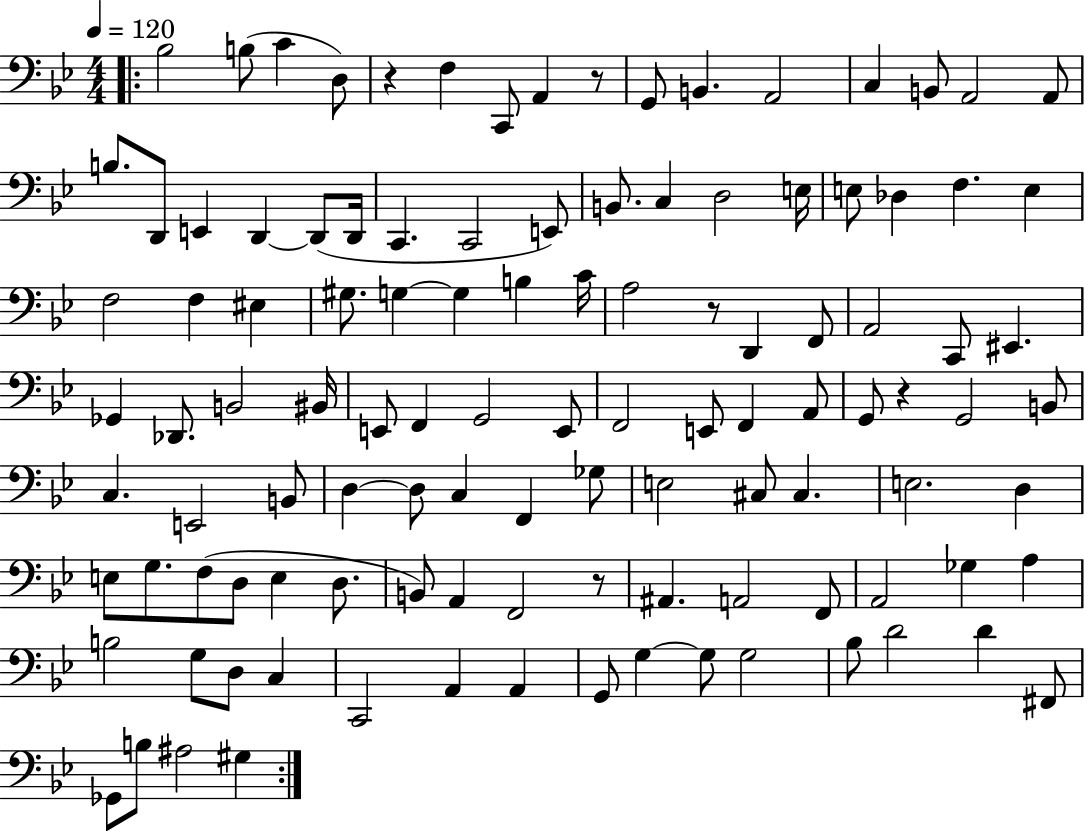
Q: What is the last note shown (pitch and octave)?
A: G#3